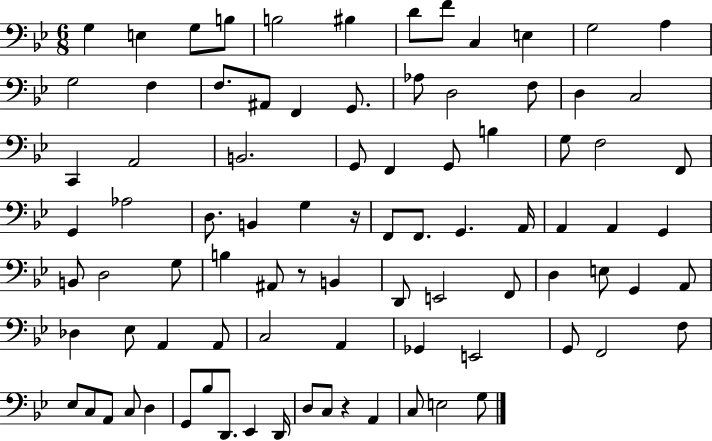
G3/q E3/q G3/e B3/e B3/h B#3/q D4/e F4/e C3/q E3/q G3/h A3/q G3/h F3/q F3/e. A#2/e F2/q G2/e. Ab3/e D3/h F3/e D3/q C3/h C2/q A2/h B2/h. G2/e F2/q G2/e B3/q G3/e F3/h F2/e G2/q Ab3/h D3/e. B2/q G3/q R/s F2/e F2/e. G2/q. A2/s A2/q A2/q G2/q B2/e D3/h G3/e B3/q A#2/e R/e B2/q D2/e E2/h F2/e D3/q E3/e G2/q A2/e Db3/q Eb3/e A2/q A2/e C3/h A2/q Gb2/q E2/h G2/e F2/h F3/e Eb3/e C3/e A2/e C3/e D3/q G2/e Bb3/e D2/e. Eb2/q D2/s D3/e C3/e R/q A2/q C3/e E3/h G3/e